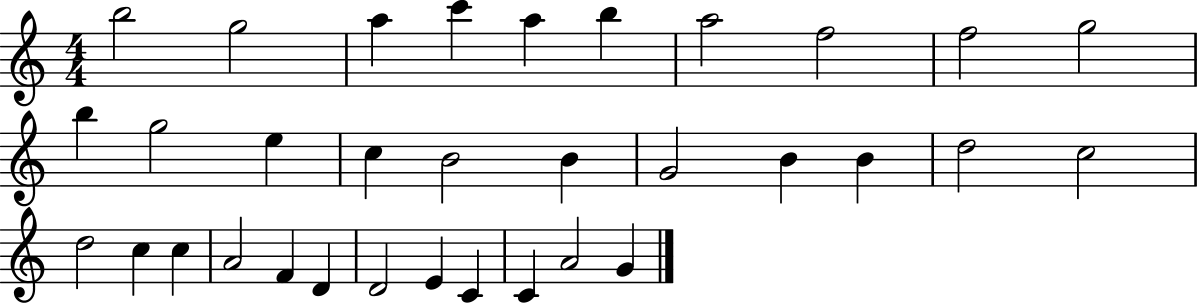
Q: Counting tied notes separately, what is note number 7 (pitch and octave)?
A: A5